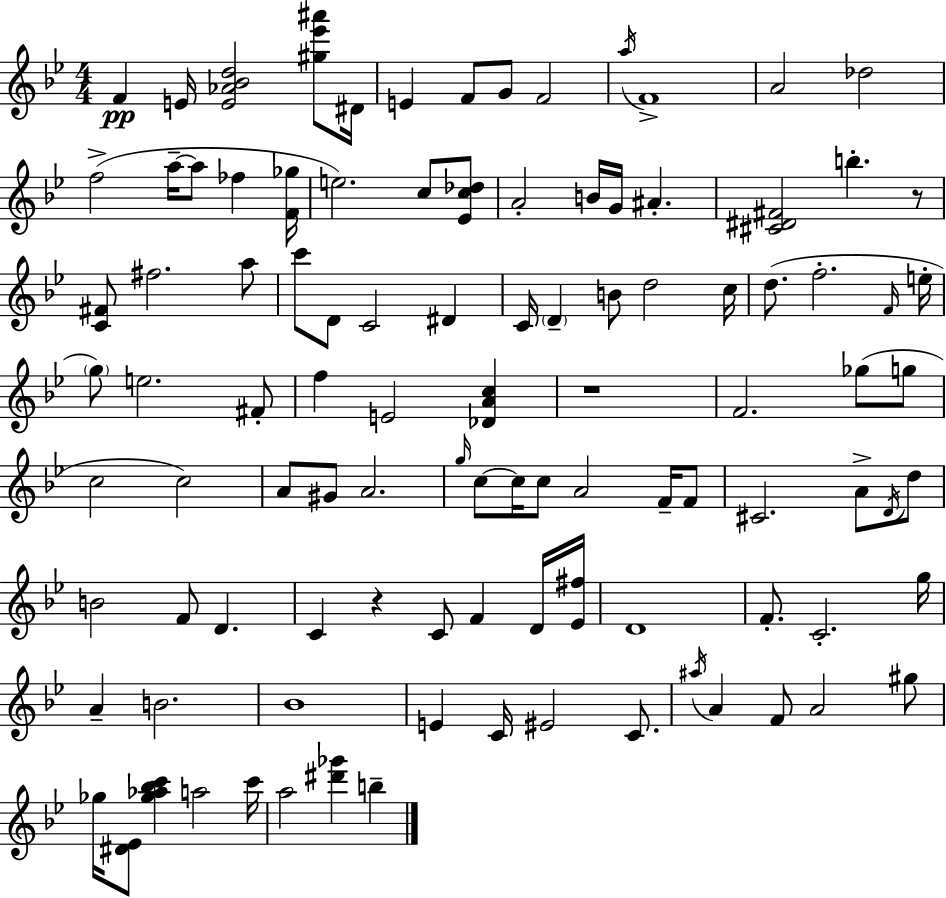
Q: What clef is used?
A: treble